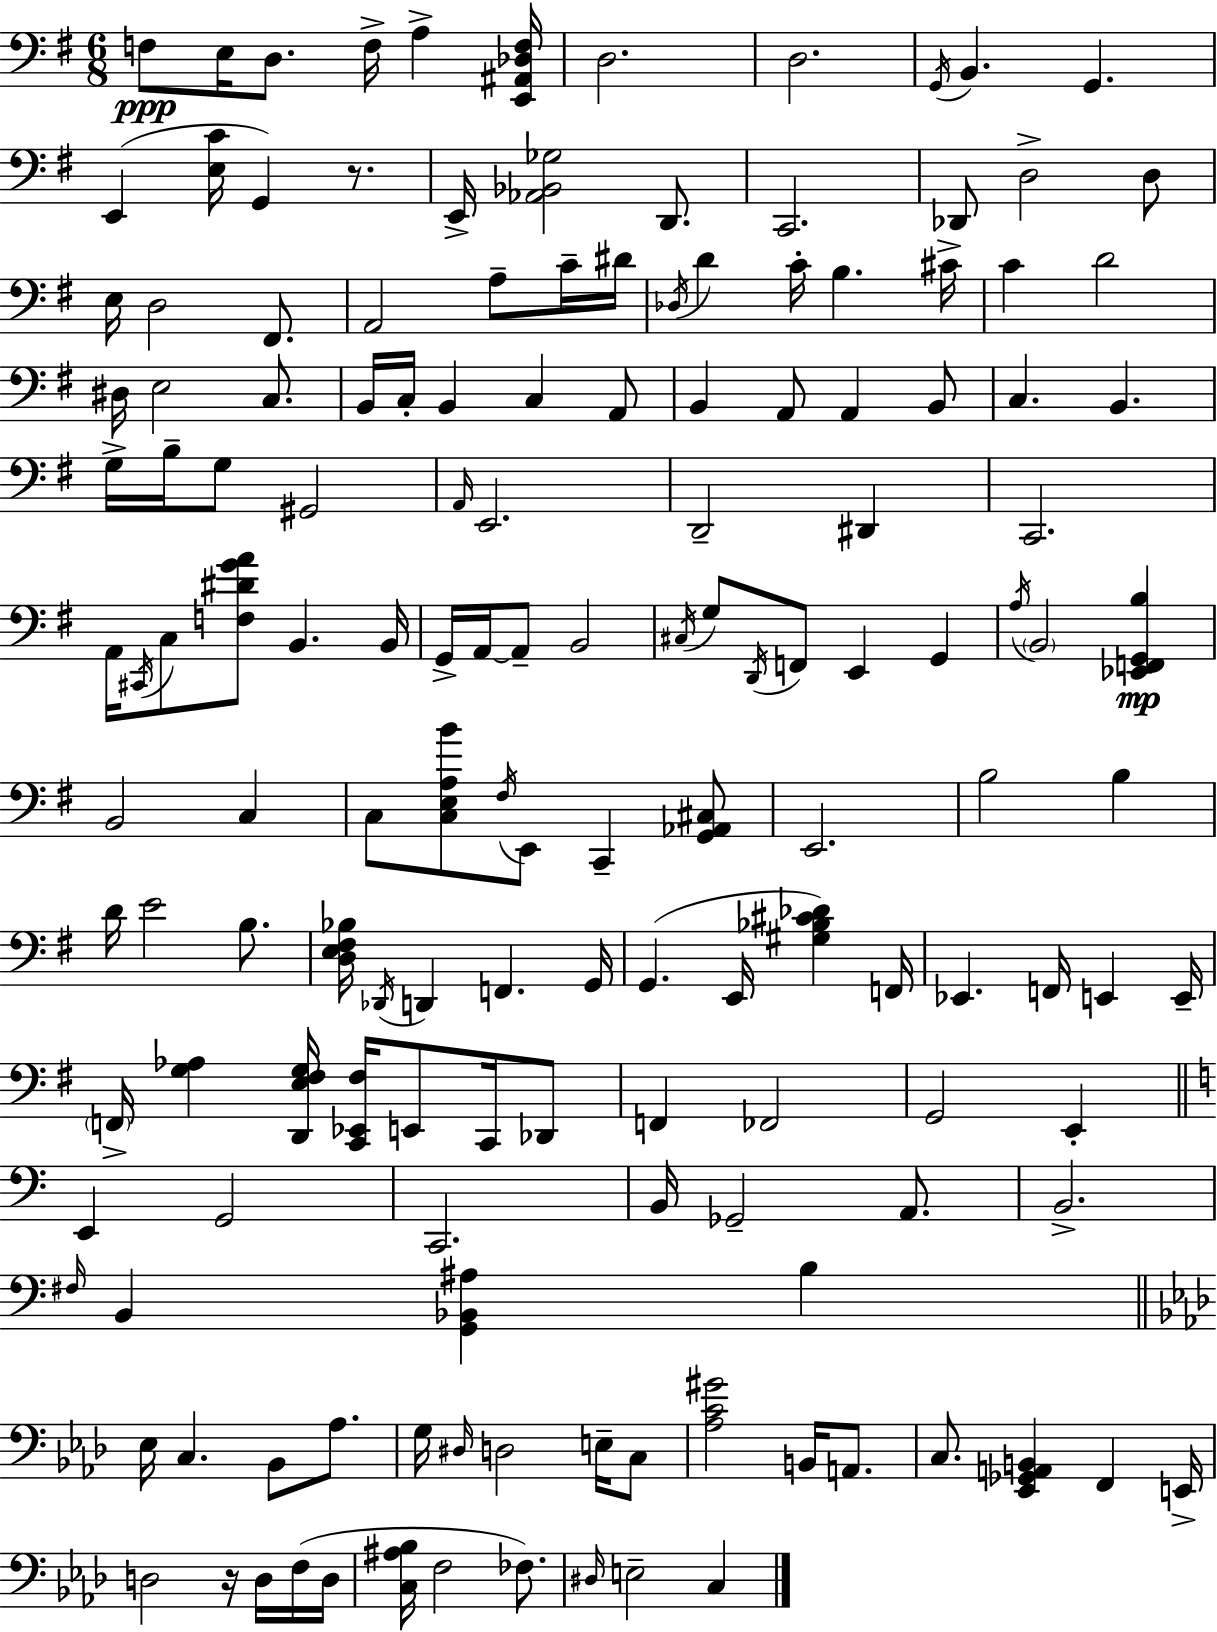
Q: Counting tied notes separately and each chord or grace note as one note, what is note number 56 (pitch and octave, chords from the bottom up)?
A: D2